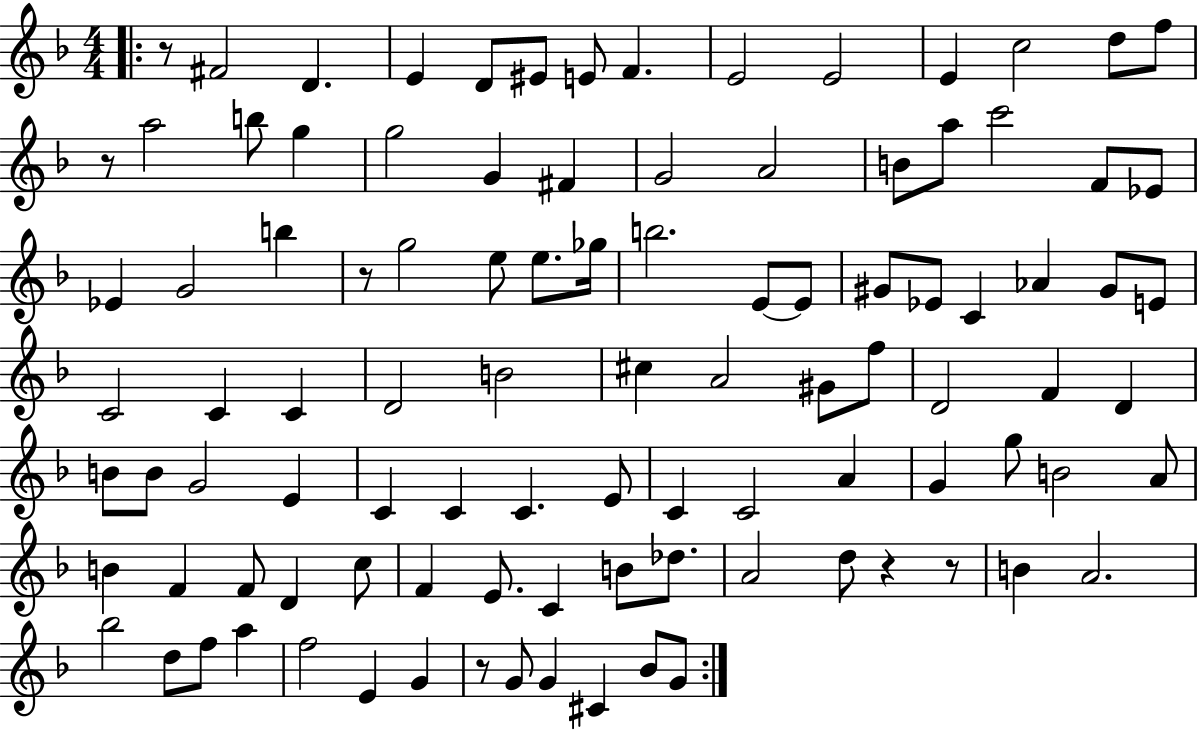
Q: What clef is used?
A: treble